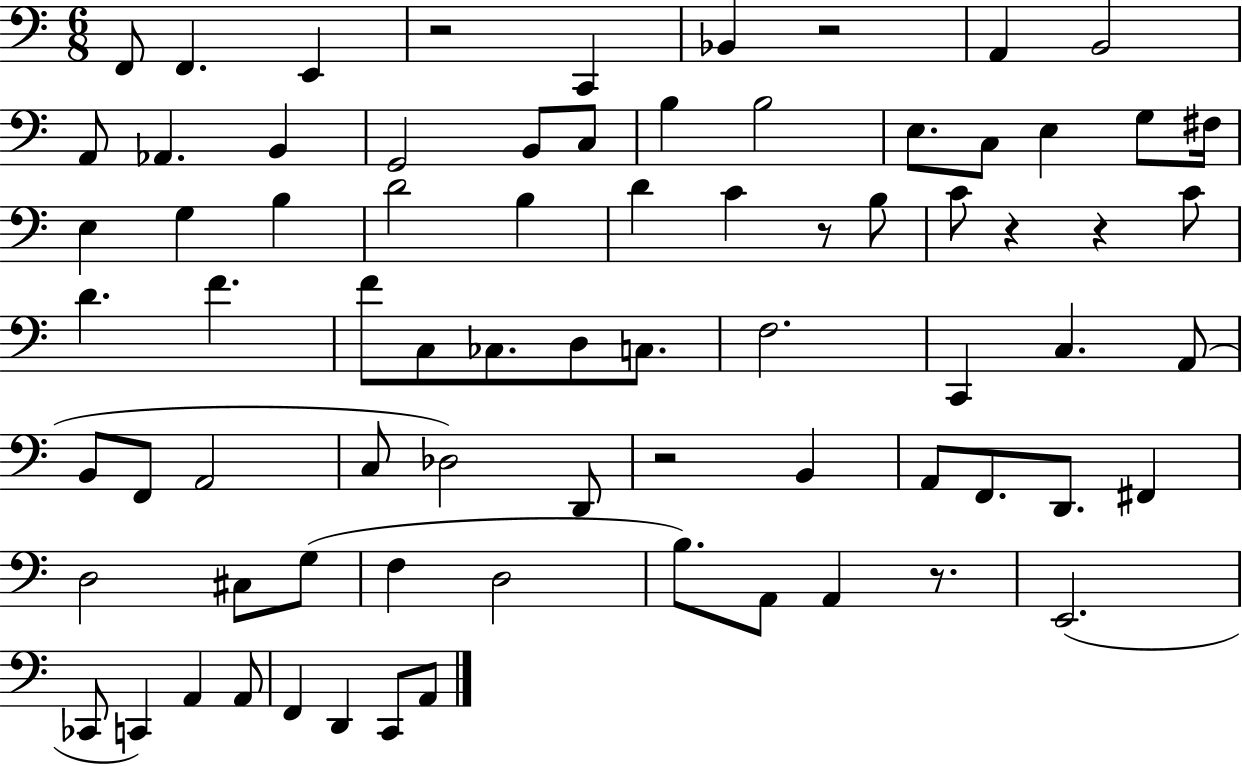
{
  \clef bass
  \numericTimeSignature
  \time 6/8
  \key c \major
  f,8 f,4. e,4 | r2 c,4 | bes,4 r2 | a,4 b,2 | \break a,8 aes,4. b,4 | g,2 b,8 c8 | b4 b2 | e8. c8 e4 g8 fis16 | \break e4 g4 b4 | d'2 b4 | d'4 c'4 r8 b8 | c'8 r4 r4 c'8 | \break d'4. f'4. | f'8 c8 ces8. d8 c8. | f2. | c,4 c4. a,8( | \break b,8 f,8 a,2 | c8 des2) d,8 | r2 b,4 | a,8 f,8. d,8. fis,4 | \break d2 cis8 g8( | f4 d2 | b8.) a,8 a,4 r8. | e,2.( | \break ces,8 c,4) a,4 a,8 | f,4 d,4 c,8 a,8 | \bar "|."
}